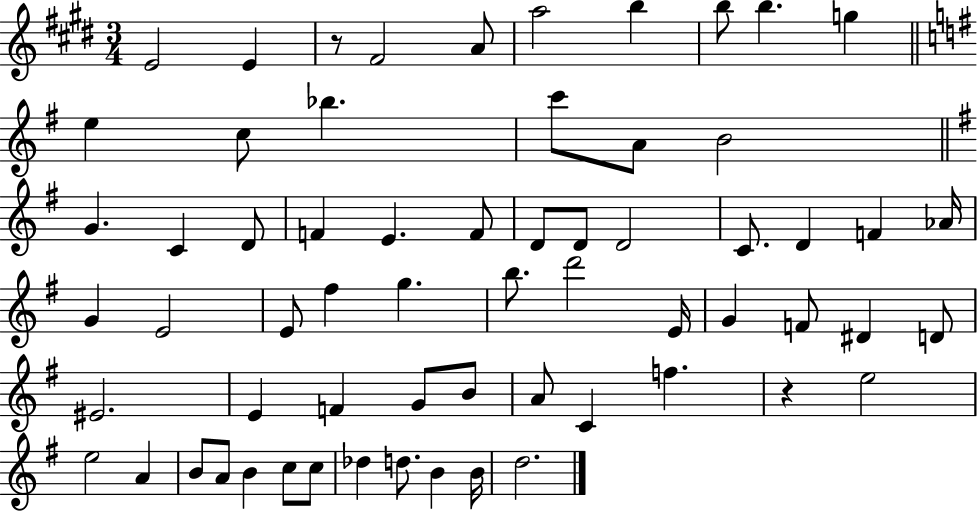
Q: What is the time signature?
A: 3/4